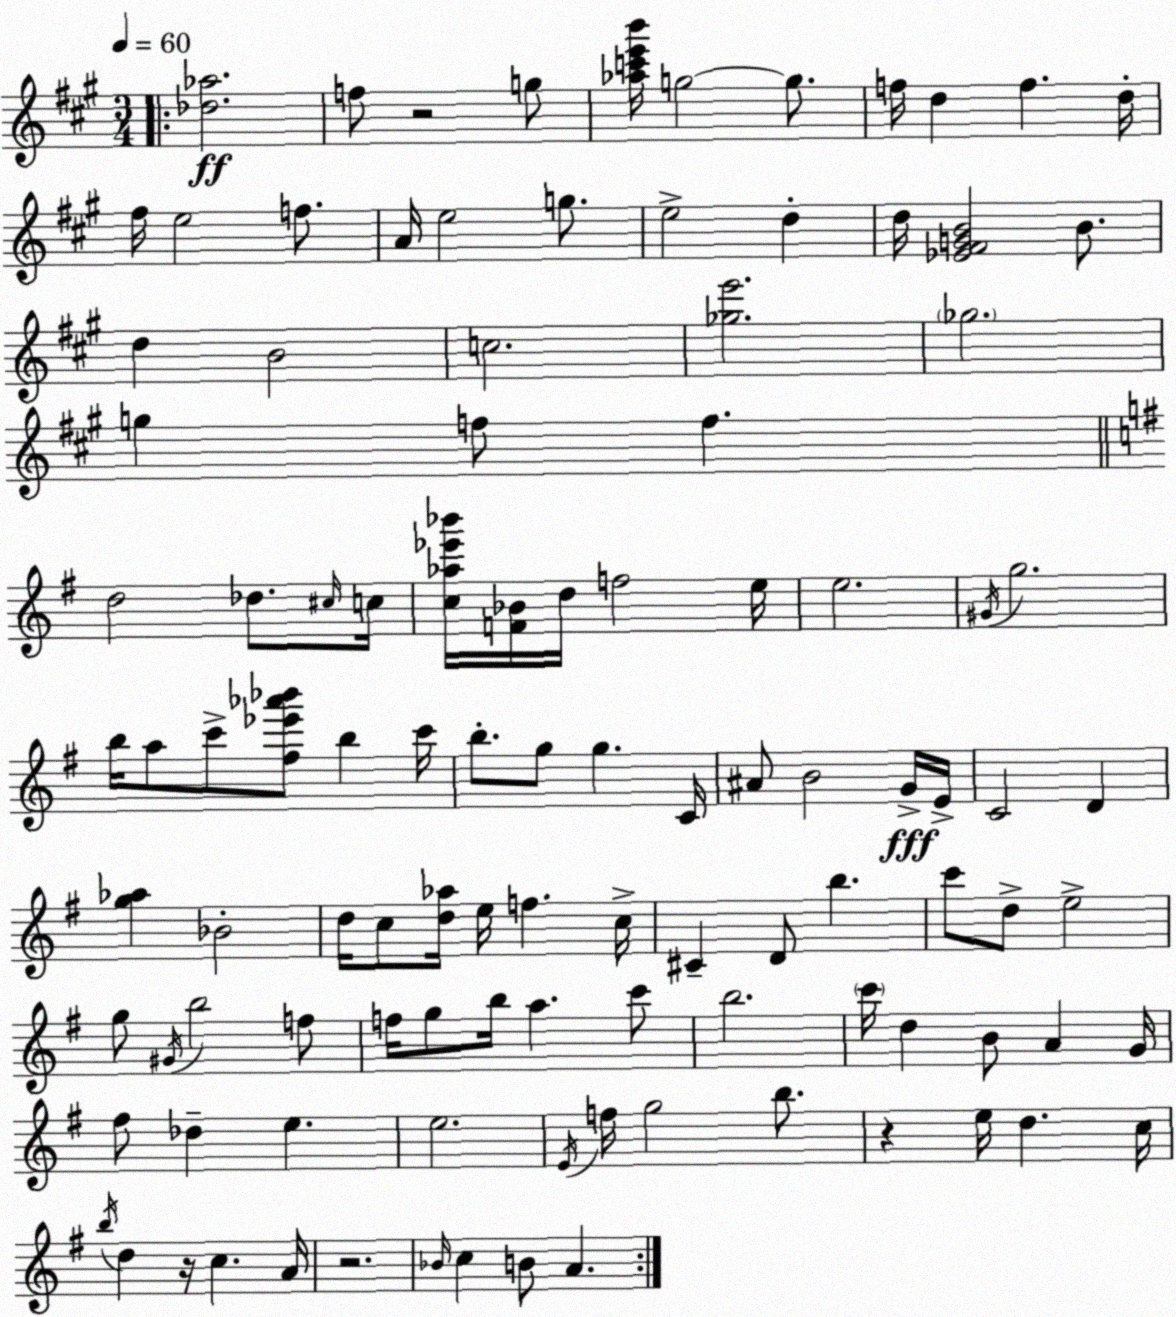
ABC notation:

X:1
T:
M:3/4
L:1/8
Q:1/4=60
K:A
|: !ff![_d_a]6 | =f z4 =g | [_a=c'e'b']/2 =g4- =g3/2 | =f/2 d2 =f3 .d/2 |
f/2 e4 =f3/2 | A/2 e4 =g3/2 | !accent!e4 .d2 | d/2 [_EF=GB]4 B3/2 |
d2 B4 | =c6 | [_ge']6 | _g6 |
=g2 =f =f3 ||
K:G
d4 _d3/2 {^c/2} =c/2 | [c_a_e'_b']/2 [=F_B]/2 d/2 =f4 =e/2 | e6 | {/^G/2} =g6 |
b/2 a !accent!c' [f_e'_a'_b'] =b2 c'/2 | .b3/2 g g3 C/2 | ^A B4 !fff!!accent!G/2 !accent!E/2 | C4 D2 |
[g_a]2 ._B4 | d/2 c [d_a]/2 e/2 =f3 !accent!c/2 | !tenuto!^C2 D b3 | c' !accent!d !accent!e4 |
g {/^G/2} b4 =f | =f/2 g b/2 a3 c' | b6 | c'/2 d2 B A2 G/2 |
f !tenuto!_d2 e3 | e6 | {/E/2} =f/2 g4 b3/2 | z2 e/2 d3 c/2 |
{/b/2} d2 z/2 c3 A/2 | z6 | {_B/2} c2 =B A3 :|